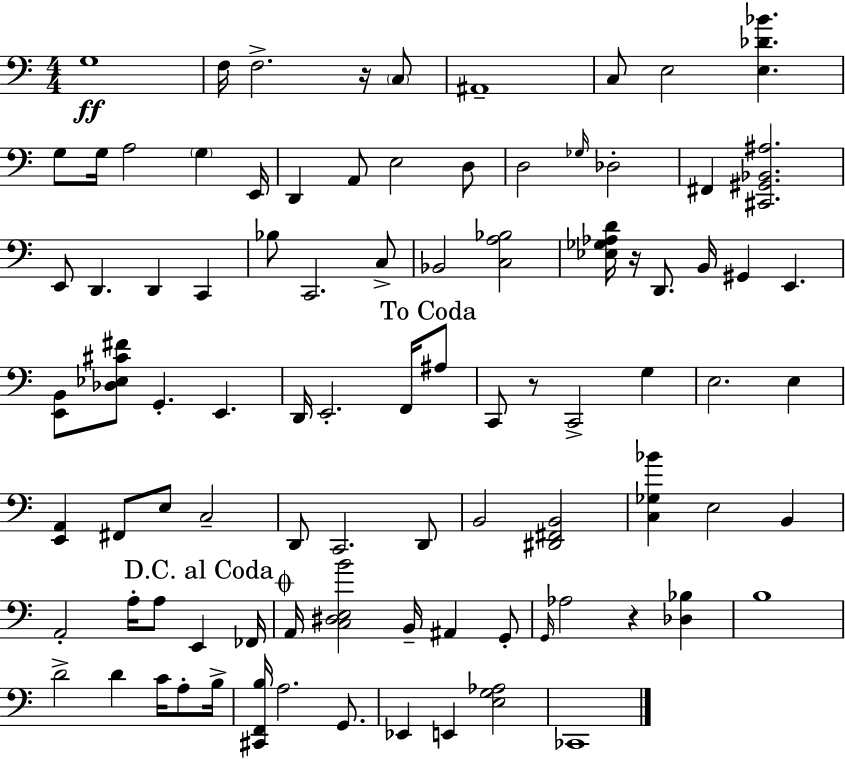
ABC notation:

X:1
T:
M:4/4
L:1/8
K:C clef=bass
!ff!G,8 | F,/2 !accent!F,6 z/2 C, | !tenuto!^A,,8 | C, E,4 [E,_D_B]3 |
G, G,/2 A,4 G,2 E,,/2 | D,,2 A,, E,4 D, | D,4 {_G,/2} ._D,4 | ^F,,2 [^C,,^G,,_B,,^A,]6 |
E,, D,,3 D,,2 C,,2 | _B, C,,6 !accent!C, | _B,,4 [C,A,_B,]4 | [_E,_G,_A,D]/2 z/2 D,,3/2 B,,/2 ^G,,2 =E,,3 |
[E,,B,,] [_D,_E,^C^F] .G,,3 =E,,3 | D,,/2 .E,,6 F,,/2 ^A, "^To Coda"| C,, z !accent!C,,4 G,2 | E,6 E,2 |
[E,,A,,]2 ^F,, E, !tenuto!C,4 | D,, C,,6 D,, | B,,4 [^D,,^F,,B,,]4 | [C,_G,_B]2 E,4 =B,,2 |
.A,,4 .A,/2 A, E,,2 _F,,/2 "^D.C. al Coda"| !coda!A,,/2 [C,^D,E,B]4 !tenuto!B,,/2 ^A,,2 .G,, | {G,,/2} _A,4 z2 [_D,_B,]2 | B,8 |
!accent!D4 D2 C/2 .A, !accent!B,/2 | [^C,,F,,B,]/2 A,6 G,,3/2 | _E,,2 =E,,2 [=E,G,_A,]4 | _C,,8 |]